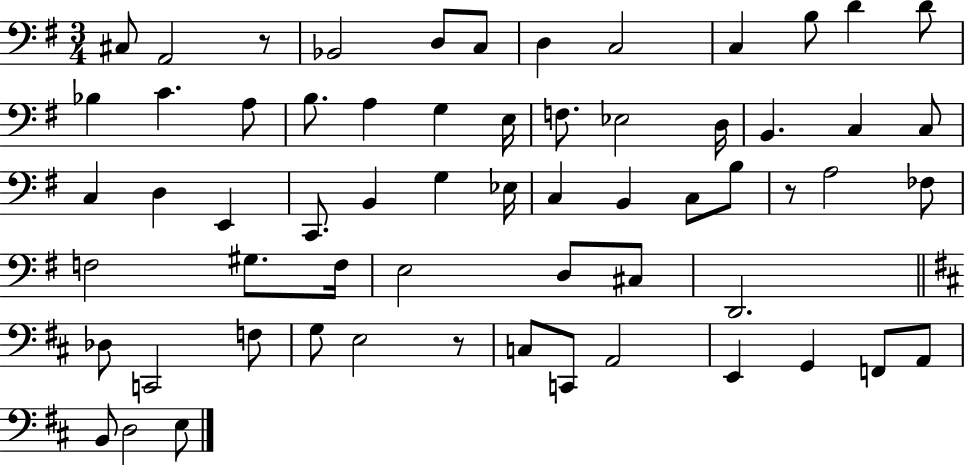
{
  \clef bass
  \numericTimeSignature
  \time 3/4
  \key g \major
  cis8 a,2 r8 | bes,2 d8 c8 | d4 c2 | c4 b8 d'4 d'8 | \break bes4 c'4. a8 | b8. a4 g4 e16 | f8. ees2 d16 | b,4. c4 c8 | \break c4 d4 e,4 | c,8. b,4 g4 ees16 | c4 b,4 c8 b8 | r8 a2 fes8 | \break f2 gis8. f16 | e2 d8 cis8 | d,2. | \bar "||" \break \key d \major des8 c,2 f8 | g8 e2 r8 | c8 c,8 a,2 | e,4 g,4 f,8 a,8 | \break b,8 d2 e8 | \bar "|."
}